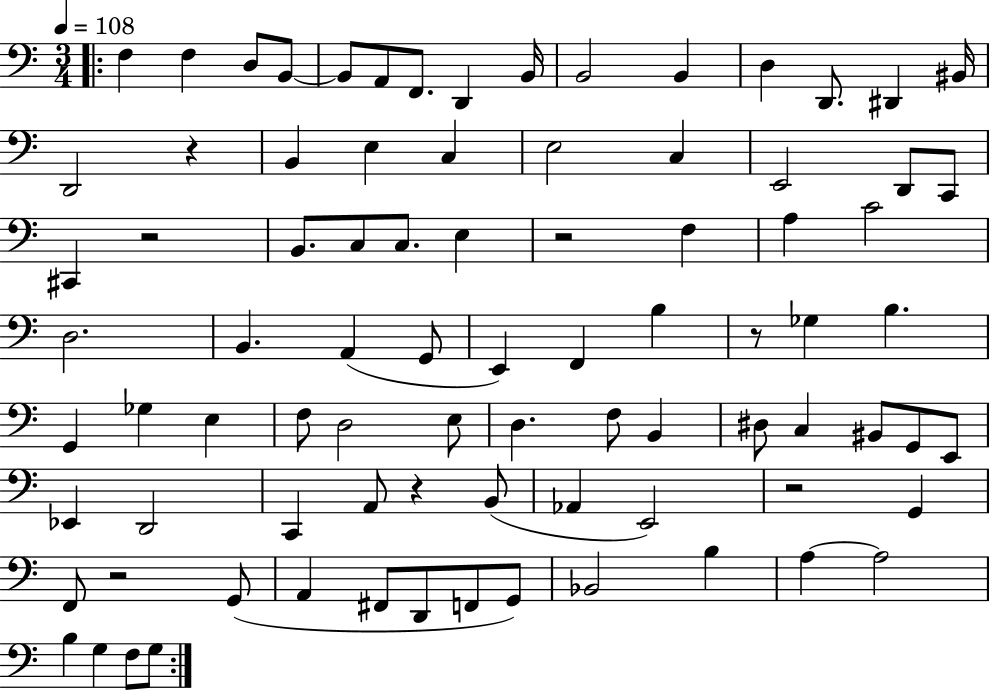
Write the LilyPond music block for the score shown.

{
  \clef bass
  \numericTimeSignature
  \time 3/4
  \key c \major
  \tempo 4 = 108
  \repeat volta 2 { \bar ".|:" f4 f4 d8 b,8~ | b,8 a,8 f,8. d,4 b,16 | b,2 b,4 | d4 d,8. dis,4 bis,16 | \break d,2 r4 | b,4 e4 c4 | e2 c4 | e,2 d,8 c,8 | \break cis,4 r2 | b,8. c8 c8. e4 | r2 f4 | a4 c'2 | \break d2. | b,4. a,4( g,8 | e,4) f,4 b4 | r8 ges4 b4. | \break g,4 ges4 e4 | f8 d2 e8 | d4. f8 b,4 | dis8 c4 bis,8 g,8 e,8 | \break ees,4 d,2 | c,4 a,8 r4 b,8( | aes,4 e,2) | r2 g,4 | \break f,8 r2 g,8( | a,4 fis,8 d,8 f,8 g,8) | bes,2 b4 | a4~ a2 | \break b4 g4 f8 g8 | }
}